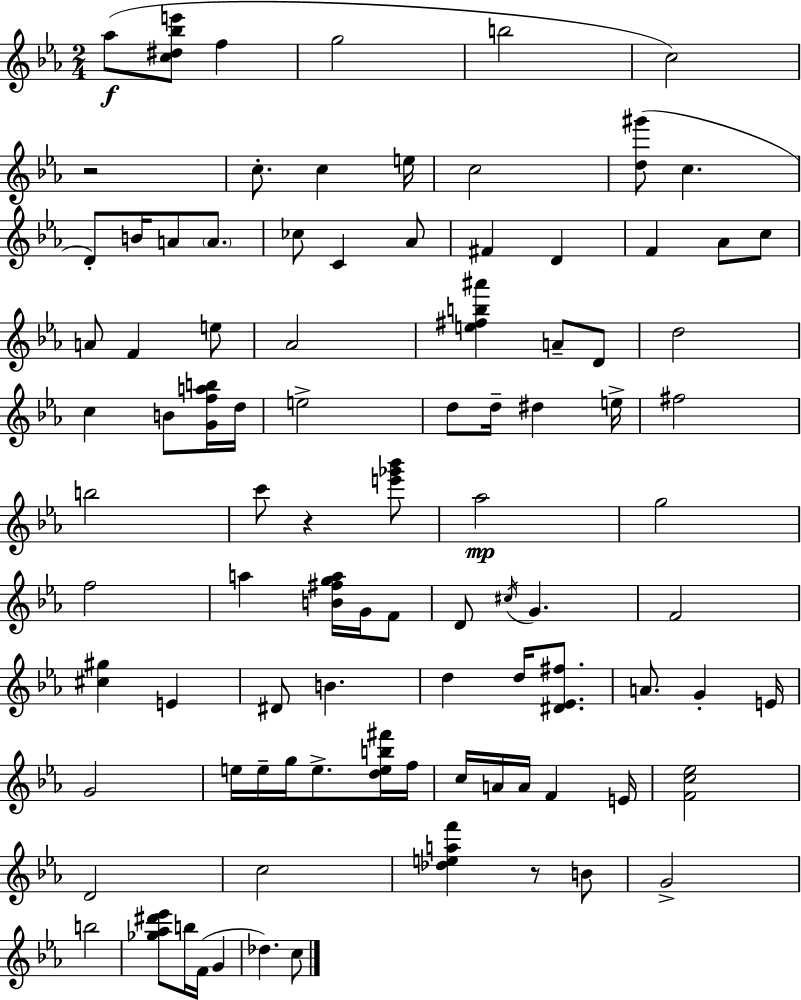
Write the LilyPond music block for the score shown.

{
  \clef treble
  \numericTimeSignature
  \time 2/4
  \key ees \major
  aes''8(\f <c'' dis'' bes'' e'''>8 f''4 | g''2 | b''2 | c''2) | \break r2 | c''8.-. c''4 e''16 | c''2 | <d'' gis'''>8( c''4. | \break d'8-.) b'16 a'8 \parenthesize a'8. | ces''8 c'4 aes'8 | fis'4 d'4 | f'4 aes'8 c''8 | \break a'8 f'4 e''8 | aes'2 | <e'' fis'' b'' ais'''>4 a'8-- d'8 | d''2 | \break c''4 b'8 <g' f'' a'' b''>16 d''16 | e''2-> | d''8 d''16-- dis''4 e''16-> | fis''2 | \break b''2 | c'''8 r4 <e''' ges''' bes'''>8 | aes''2\mp | g''2 | \break f''2 | a''4 <b' fis'' g'' a''>16 g'16 f'8 | d'8 \acciaccatura { cis''16 } g'4. | f'2 | \break <cis'' gis''>4 e'4 | dis'8 b'4. | d''4 d''16 <dis' ees' fis''>8. | a'8. g'4-. e'16 | \break g'2 | e''16 e''16-- g''16 e''8.-> <d'' e'' b'' fis'''>16 f''16 | c''16 a'16 a'16 f'4 e'16 | <f' c'' ees''>2 | \break d'2 | c''2 | <des'' e'' a'' f'''>4 r8 b'8 | g'2-> | \break b''2 | <ges'' aes'' dis''' ees'''>8 b''16 f'16( g'4 | des''4.) c''8 | \bar "|."
}